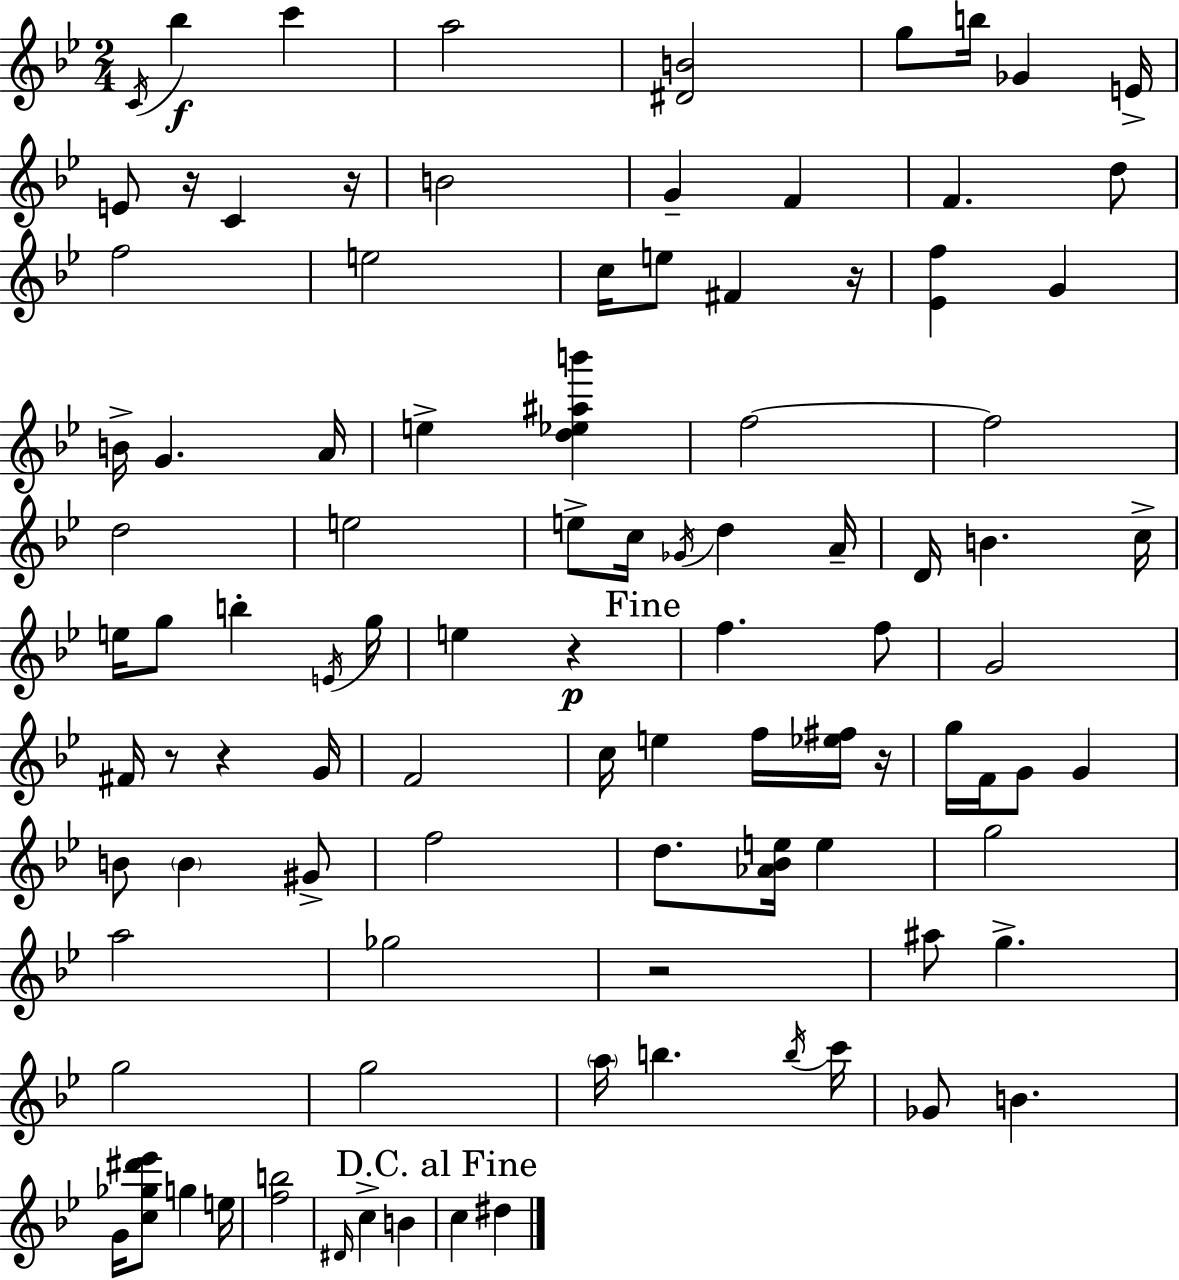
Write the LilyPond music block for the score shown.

{
  \clef treble
  \numericTimeSignature
  \time 2/4
  \key g \minor
  \acciaccatura { c'16 }\f bes''4 c'''4 | a''2 | <dis' b'>2 | g''8 b''16 ges'4 e'16-> | \break e'8 r16 c'4 r16 | b'2 | g'4-- f'4 | f'4. d''8 | \break f''2 | e''2 | c''16 e''8 fis'4 r16 | <ees' f''>4 g'4 | \break b'16-> g'4. a'16 | e''4-> <d'' ees'' ais'' b'''>4 | f''2~ | f''2 | \break d''2 | e''2 | e''8-> c''16 \acciaccatura { ges'16 } d''4 a'16-- | d'16 b'4. c''16-> | \break e''16 g''8 b''4-. \acciaccatura { e'16 } g''16 | e''4 r4\p | \once \override Score.RehearsalMark.break-visibility = #begin-of-line-invisible \once \override Score.RehearsalMark.self-alignment-X = #RIGHT \mark "Fine" f''4. f''8 | g'2 | \break fis'16 r8 r4 g'16 | f'2 | c''16 e''4 f''16 <ees'' fis''>16 r16 | g''16 f'16 g'8 g'4 | \break b'8 \parenthesize b'4 gis'8-> | f''2 | d''8. <aes' bes' e''>16 e''4 | g''2 | \break a''2 | ges''2 | r2 | ais''8 g''4.-> | \break g''2 | g''2 | \parenthesize a''16 b''4. \acciaccatura { b''16 } c'''16 | ges'8 b'4. | \break g'16 <c'' ges'' dis''' ees'''>8 g''4 e''16 | <f'' b''>2 | \grace { dis'16 } c''4-> b'4 | c''4 dis''4 | \break \once \override Score.RehearsalMark.break-visibility = #begin-of-line-invisible \once \override Score.RehearsalMark.self-alignment-X = #RIGHT \mark "D.C. al Fine" \bar "|."
}